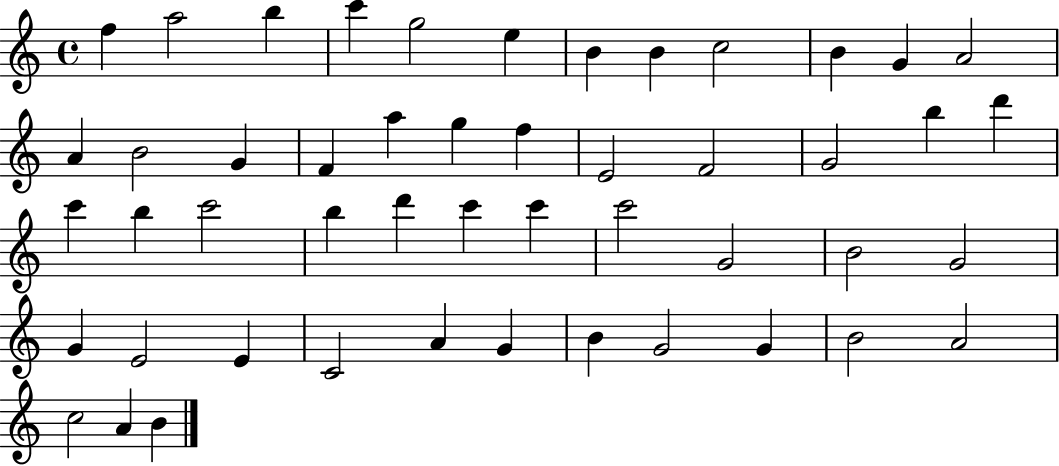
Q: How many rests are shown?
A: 0